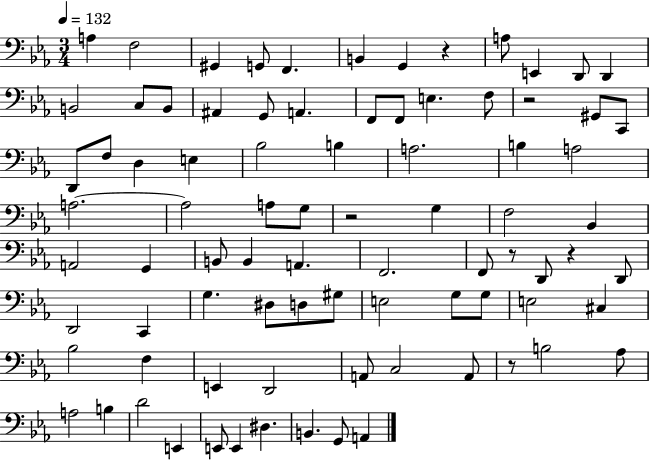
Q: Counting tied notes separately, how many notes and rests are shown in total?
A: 84